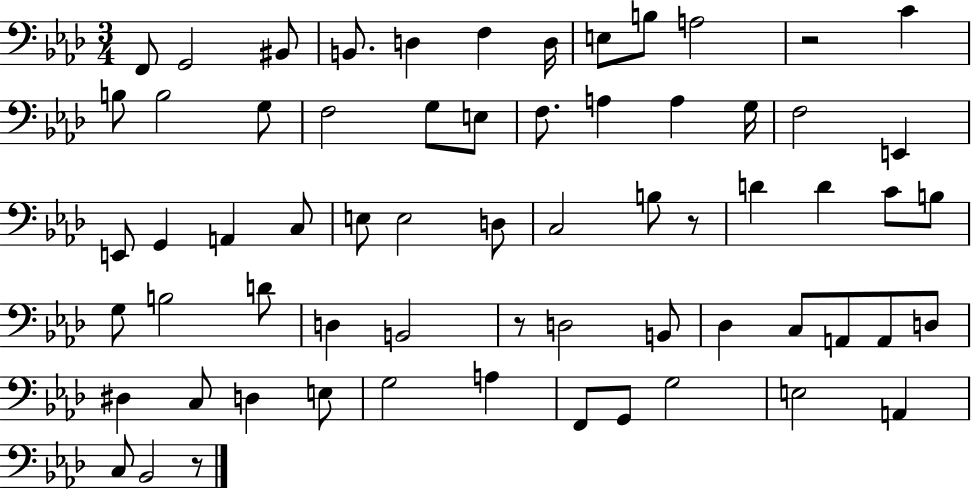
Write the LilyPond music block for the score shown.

{
  \clef bass
  \numericTimeSignature
  \time 3/4
  \key aes \major
  f,8 g,2 bis,8 | b,8. d4 f4 d16 | e8 b8 a2 | r2 c'4 | \break b8 b2 g8 | f2 g8 e8 | f8. a4 a4 g16 | f2 e,4 | \break e,8 g,4 a,4 c8 | e8 e2 d8 | c2 b8 r8 | d'4 d'4 c'8 b8 | \break g8 b2 d'8 | d4 b,2 | r8 d2 b,8 | des4 c8 a,8 a,8 d8 | \break dis4 c8 d4 e8 | g2 a4 | f,8 g,8 g2 | e2 a,4 | \break c8 bes,2 r8 | \bar "|."
}